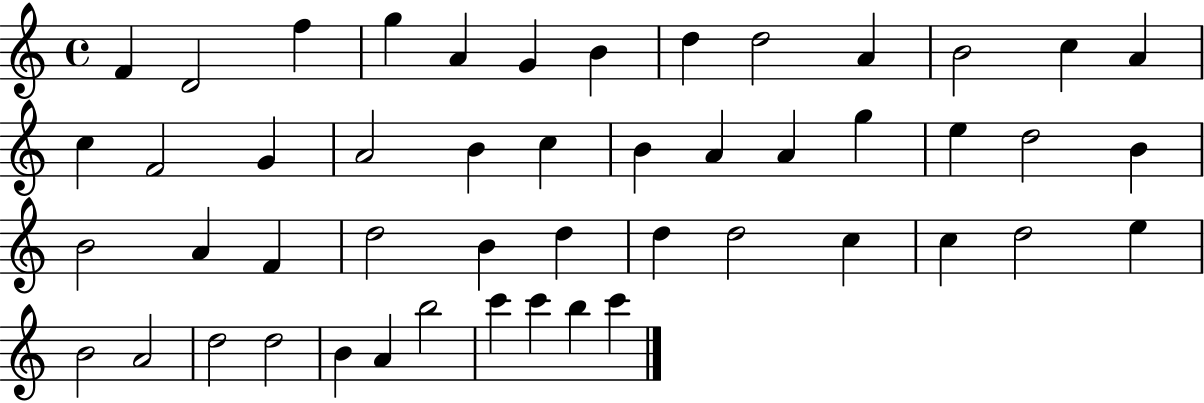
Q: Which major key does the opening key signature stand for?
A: C major